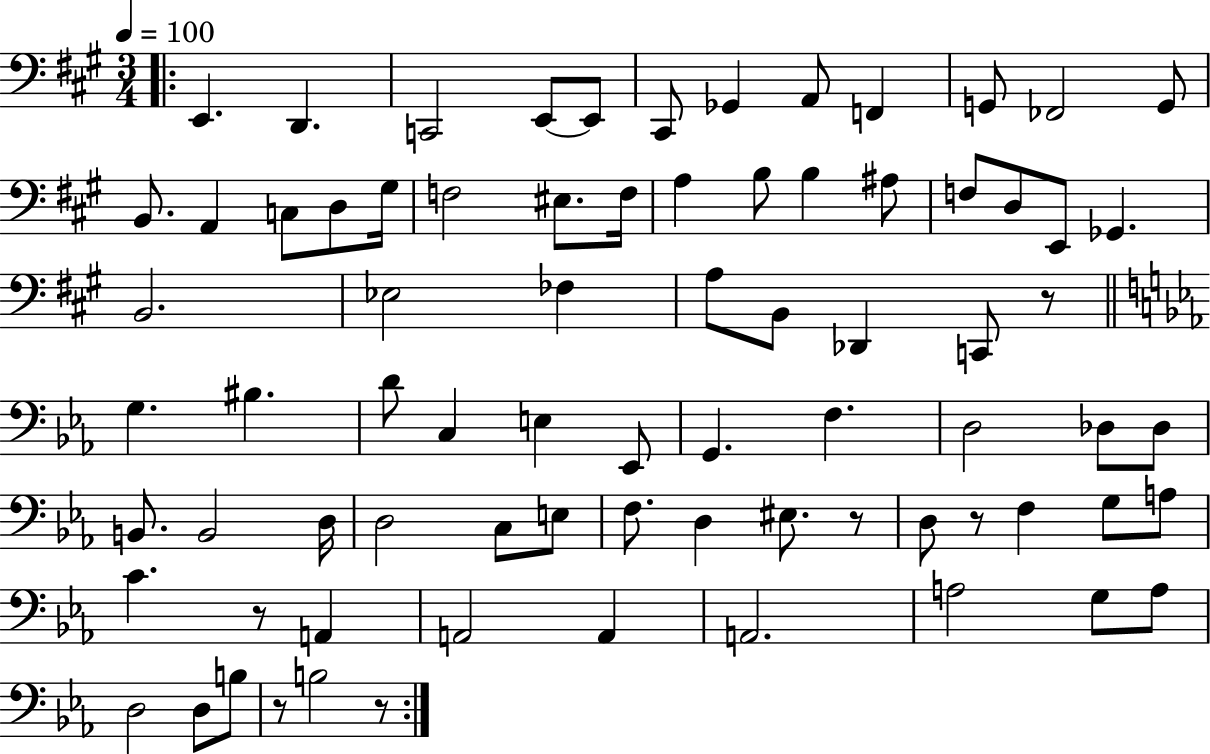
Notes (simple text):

E2/q. D2/q. C2/h E2/e E2/e C#2/e Gb2/q A2/e F2/q G2/e Fb2/h G2/e B2/e. A2/q C3/e D3/e G#3/s F3/h E#3/e. F3/s A3/q B3/e B3/q A#3/e F3/e D3/e E2/e Gb2/q. B2/h. Eb3/h Fb3/q A3/e B2/e Db2/q C2/e R/e G3/q. B#3/q. D4/e C3/q E3/q Eb2/e G2/q. F3/q. D3/h Db3/e Db3/e B2/e. B2/h D3/s D3/h C3/e E3/e F3/e. D3/q E#3/e. R/e D3/e R/e F3/q G3/e A3/e C4/q. R/e A2/q A2/h A2/q A2/h. A3/h G3/e A3/e D3/h D3/e B3/e R/e B3/h R/e